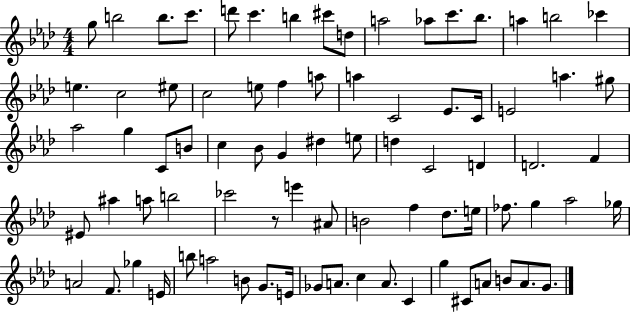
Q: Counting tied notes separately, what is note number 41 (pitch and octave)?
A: C4